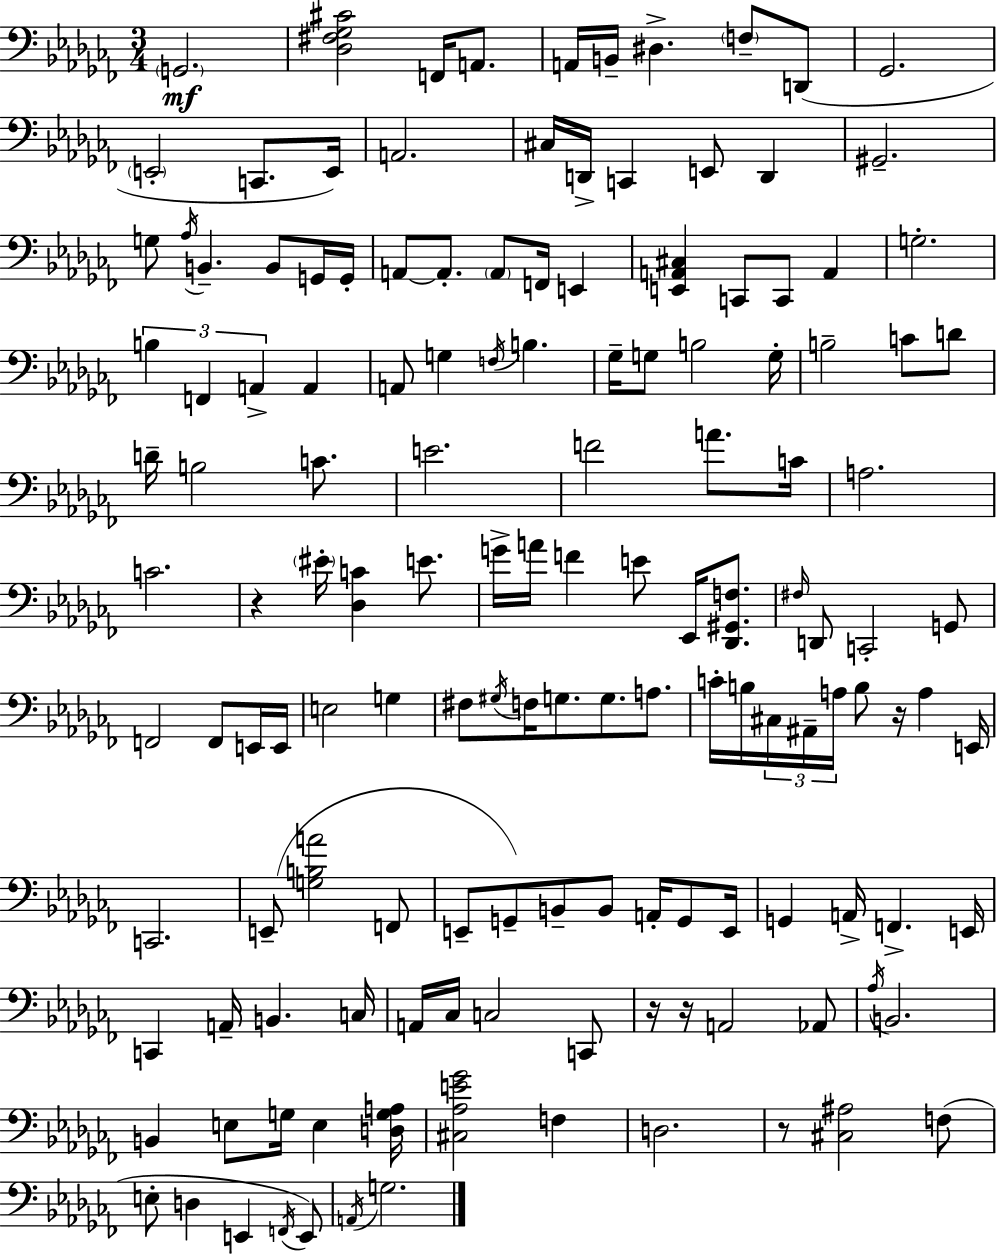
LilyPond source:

{
  \clef bass
  \numericTimeSignature
  \time 3/4
  \key aes \minor
  \parenthesize g,2.\mf | <des fis ges cis'>2 f,16 a,8. | a,16 b,16-- dis4.-> \parenthesize f8-- d,8( | ges,2. | \break \parenthesize e,2-. c,8. e,16) | a,2. | cis16 d,16-> c,4 e,8 d,4 | gis,2.-- | \break g8 \acciaccatura { aes16 } b,4.-- b,8 g,16 g,16-. | a,8~ a,8.-. \parenthesize a,8 f,16 e,4 | <e, a, cis>4 c,8 c,8 a,4 | g2.-. | \break \tuplet 3/2 { b4 f,4 a,4-> } a,4 | a,8 g4 \acciaccatura { f16 } b4. | ges16-- g8 b2 g16-. | b2-- c'8 d'8 | \break d'16-- b2 c'8. | e'2. | f'2 a'8. c'16 | a2. | \break c'2. | r4 \parenthesize eis'16-. <des c'>4 e'8. | g'16-> a'16 f'4 e'8 ees,16 <des, gis, f>8. | \grace { fis16 } d,8 c,2-. g,8 | \break f,2 f,8 e,16 e,16 | e2 g4 | fis8 \acciaccatura { gis16 } f16 g8. g8. a8. | c'16-. b16 \tuplet 3/2 { cis16 ais,16-- a16 } b8 r16 a4 e,16 | \break c,2. | e,8--( <g b a'>2 f,8 | e,8-- g,8--) b,8-- b,8 a,16-. g,8 e,16 | g,4 a,16-> f,4.-> e,16 | \break c,4 a,16-- b,4. c16 | a,16 ces16 c2 c,8 | r16 r16 a,2 aes,8 | \acciaccatura { aes16 } b,2. | \break b,4 e8 g16 e4 <d g a>16 | <cis aes e' ges'>2 f4 | d2. | r8 <cis ais>2 f8( | \break e8-. d4 e,4 \acciaccatura { f,16 } e,8) | \acciaccatura { a,16 } g2. | \bar "|."
}